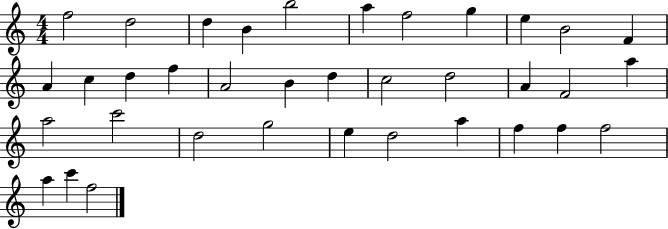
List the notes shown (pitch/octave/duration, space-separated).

F5/h D5/h D5/q B4/q B5/h A5/q F5/h G5/q E5/q B4/h F4/q A4/q C5/q D5/q F5/q A4/h B4/q D5/q C5/h D5/h A4/q F4/h A5/q A5/h C6/h D5/h G5/h E5/q D5/h A5/q F5/q F5/q F5/h A5/q C6/q F5/h